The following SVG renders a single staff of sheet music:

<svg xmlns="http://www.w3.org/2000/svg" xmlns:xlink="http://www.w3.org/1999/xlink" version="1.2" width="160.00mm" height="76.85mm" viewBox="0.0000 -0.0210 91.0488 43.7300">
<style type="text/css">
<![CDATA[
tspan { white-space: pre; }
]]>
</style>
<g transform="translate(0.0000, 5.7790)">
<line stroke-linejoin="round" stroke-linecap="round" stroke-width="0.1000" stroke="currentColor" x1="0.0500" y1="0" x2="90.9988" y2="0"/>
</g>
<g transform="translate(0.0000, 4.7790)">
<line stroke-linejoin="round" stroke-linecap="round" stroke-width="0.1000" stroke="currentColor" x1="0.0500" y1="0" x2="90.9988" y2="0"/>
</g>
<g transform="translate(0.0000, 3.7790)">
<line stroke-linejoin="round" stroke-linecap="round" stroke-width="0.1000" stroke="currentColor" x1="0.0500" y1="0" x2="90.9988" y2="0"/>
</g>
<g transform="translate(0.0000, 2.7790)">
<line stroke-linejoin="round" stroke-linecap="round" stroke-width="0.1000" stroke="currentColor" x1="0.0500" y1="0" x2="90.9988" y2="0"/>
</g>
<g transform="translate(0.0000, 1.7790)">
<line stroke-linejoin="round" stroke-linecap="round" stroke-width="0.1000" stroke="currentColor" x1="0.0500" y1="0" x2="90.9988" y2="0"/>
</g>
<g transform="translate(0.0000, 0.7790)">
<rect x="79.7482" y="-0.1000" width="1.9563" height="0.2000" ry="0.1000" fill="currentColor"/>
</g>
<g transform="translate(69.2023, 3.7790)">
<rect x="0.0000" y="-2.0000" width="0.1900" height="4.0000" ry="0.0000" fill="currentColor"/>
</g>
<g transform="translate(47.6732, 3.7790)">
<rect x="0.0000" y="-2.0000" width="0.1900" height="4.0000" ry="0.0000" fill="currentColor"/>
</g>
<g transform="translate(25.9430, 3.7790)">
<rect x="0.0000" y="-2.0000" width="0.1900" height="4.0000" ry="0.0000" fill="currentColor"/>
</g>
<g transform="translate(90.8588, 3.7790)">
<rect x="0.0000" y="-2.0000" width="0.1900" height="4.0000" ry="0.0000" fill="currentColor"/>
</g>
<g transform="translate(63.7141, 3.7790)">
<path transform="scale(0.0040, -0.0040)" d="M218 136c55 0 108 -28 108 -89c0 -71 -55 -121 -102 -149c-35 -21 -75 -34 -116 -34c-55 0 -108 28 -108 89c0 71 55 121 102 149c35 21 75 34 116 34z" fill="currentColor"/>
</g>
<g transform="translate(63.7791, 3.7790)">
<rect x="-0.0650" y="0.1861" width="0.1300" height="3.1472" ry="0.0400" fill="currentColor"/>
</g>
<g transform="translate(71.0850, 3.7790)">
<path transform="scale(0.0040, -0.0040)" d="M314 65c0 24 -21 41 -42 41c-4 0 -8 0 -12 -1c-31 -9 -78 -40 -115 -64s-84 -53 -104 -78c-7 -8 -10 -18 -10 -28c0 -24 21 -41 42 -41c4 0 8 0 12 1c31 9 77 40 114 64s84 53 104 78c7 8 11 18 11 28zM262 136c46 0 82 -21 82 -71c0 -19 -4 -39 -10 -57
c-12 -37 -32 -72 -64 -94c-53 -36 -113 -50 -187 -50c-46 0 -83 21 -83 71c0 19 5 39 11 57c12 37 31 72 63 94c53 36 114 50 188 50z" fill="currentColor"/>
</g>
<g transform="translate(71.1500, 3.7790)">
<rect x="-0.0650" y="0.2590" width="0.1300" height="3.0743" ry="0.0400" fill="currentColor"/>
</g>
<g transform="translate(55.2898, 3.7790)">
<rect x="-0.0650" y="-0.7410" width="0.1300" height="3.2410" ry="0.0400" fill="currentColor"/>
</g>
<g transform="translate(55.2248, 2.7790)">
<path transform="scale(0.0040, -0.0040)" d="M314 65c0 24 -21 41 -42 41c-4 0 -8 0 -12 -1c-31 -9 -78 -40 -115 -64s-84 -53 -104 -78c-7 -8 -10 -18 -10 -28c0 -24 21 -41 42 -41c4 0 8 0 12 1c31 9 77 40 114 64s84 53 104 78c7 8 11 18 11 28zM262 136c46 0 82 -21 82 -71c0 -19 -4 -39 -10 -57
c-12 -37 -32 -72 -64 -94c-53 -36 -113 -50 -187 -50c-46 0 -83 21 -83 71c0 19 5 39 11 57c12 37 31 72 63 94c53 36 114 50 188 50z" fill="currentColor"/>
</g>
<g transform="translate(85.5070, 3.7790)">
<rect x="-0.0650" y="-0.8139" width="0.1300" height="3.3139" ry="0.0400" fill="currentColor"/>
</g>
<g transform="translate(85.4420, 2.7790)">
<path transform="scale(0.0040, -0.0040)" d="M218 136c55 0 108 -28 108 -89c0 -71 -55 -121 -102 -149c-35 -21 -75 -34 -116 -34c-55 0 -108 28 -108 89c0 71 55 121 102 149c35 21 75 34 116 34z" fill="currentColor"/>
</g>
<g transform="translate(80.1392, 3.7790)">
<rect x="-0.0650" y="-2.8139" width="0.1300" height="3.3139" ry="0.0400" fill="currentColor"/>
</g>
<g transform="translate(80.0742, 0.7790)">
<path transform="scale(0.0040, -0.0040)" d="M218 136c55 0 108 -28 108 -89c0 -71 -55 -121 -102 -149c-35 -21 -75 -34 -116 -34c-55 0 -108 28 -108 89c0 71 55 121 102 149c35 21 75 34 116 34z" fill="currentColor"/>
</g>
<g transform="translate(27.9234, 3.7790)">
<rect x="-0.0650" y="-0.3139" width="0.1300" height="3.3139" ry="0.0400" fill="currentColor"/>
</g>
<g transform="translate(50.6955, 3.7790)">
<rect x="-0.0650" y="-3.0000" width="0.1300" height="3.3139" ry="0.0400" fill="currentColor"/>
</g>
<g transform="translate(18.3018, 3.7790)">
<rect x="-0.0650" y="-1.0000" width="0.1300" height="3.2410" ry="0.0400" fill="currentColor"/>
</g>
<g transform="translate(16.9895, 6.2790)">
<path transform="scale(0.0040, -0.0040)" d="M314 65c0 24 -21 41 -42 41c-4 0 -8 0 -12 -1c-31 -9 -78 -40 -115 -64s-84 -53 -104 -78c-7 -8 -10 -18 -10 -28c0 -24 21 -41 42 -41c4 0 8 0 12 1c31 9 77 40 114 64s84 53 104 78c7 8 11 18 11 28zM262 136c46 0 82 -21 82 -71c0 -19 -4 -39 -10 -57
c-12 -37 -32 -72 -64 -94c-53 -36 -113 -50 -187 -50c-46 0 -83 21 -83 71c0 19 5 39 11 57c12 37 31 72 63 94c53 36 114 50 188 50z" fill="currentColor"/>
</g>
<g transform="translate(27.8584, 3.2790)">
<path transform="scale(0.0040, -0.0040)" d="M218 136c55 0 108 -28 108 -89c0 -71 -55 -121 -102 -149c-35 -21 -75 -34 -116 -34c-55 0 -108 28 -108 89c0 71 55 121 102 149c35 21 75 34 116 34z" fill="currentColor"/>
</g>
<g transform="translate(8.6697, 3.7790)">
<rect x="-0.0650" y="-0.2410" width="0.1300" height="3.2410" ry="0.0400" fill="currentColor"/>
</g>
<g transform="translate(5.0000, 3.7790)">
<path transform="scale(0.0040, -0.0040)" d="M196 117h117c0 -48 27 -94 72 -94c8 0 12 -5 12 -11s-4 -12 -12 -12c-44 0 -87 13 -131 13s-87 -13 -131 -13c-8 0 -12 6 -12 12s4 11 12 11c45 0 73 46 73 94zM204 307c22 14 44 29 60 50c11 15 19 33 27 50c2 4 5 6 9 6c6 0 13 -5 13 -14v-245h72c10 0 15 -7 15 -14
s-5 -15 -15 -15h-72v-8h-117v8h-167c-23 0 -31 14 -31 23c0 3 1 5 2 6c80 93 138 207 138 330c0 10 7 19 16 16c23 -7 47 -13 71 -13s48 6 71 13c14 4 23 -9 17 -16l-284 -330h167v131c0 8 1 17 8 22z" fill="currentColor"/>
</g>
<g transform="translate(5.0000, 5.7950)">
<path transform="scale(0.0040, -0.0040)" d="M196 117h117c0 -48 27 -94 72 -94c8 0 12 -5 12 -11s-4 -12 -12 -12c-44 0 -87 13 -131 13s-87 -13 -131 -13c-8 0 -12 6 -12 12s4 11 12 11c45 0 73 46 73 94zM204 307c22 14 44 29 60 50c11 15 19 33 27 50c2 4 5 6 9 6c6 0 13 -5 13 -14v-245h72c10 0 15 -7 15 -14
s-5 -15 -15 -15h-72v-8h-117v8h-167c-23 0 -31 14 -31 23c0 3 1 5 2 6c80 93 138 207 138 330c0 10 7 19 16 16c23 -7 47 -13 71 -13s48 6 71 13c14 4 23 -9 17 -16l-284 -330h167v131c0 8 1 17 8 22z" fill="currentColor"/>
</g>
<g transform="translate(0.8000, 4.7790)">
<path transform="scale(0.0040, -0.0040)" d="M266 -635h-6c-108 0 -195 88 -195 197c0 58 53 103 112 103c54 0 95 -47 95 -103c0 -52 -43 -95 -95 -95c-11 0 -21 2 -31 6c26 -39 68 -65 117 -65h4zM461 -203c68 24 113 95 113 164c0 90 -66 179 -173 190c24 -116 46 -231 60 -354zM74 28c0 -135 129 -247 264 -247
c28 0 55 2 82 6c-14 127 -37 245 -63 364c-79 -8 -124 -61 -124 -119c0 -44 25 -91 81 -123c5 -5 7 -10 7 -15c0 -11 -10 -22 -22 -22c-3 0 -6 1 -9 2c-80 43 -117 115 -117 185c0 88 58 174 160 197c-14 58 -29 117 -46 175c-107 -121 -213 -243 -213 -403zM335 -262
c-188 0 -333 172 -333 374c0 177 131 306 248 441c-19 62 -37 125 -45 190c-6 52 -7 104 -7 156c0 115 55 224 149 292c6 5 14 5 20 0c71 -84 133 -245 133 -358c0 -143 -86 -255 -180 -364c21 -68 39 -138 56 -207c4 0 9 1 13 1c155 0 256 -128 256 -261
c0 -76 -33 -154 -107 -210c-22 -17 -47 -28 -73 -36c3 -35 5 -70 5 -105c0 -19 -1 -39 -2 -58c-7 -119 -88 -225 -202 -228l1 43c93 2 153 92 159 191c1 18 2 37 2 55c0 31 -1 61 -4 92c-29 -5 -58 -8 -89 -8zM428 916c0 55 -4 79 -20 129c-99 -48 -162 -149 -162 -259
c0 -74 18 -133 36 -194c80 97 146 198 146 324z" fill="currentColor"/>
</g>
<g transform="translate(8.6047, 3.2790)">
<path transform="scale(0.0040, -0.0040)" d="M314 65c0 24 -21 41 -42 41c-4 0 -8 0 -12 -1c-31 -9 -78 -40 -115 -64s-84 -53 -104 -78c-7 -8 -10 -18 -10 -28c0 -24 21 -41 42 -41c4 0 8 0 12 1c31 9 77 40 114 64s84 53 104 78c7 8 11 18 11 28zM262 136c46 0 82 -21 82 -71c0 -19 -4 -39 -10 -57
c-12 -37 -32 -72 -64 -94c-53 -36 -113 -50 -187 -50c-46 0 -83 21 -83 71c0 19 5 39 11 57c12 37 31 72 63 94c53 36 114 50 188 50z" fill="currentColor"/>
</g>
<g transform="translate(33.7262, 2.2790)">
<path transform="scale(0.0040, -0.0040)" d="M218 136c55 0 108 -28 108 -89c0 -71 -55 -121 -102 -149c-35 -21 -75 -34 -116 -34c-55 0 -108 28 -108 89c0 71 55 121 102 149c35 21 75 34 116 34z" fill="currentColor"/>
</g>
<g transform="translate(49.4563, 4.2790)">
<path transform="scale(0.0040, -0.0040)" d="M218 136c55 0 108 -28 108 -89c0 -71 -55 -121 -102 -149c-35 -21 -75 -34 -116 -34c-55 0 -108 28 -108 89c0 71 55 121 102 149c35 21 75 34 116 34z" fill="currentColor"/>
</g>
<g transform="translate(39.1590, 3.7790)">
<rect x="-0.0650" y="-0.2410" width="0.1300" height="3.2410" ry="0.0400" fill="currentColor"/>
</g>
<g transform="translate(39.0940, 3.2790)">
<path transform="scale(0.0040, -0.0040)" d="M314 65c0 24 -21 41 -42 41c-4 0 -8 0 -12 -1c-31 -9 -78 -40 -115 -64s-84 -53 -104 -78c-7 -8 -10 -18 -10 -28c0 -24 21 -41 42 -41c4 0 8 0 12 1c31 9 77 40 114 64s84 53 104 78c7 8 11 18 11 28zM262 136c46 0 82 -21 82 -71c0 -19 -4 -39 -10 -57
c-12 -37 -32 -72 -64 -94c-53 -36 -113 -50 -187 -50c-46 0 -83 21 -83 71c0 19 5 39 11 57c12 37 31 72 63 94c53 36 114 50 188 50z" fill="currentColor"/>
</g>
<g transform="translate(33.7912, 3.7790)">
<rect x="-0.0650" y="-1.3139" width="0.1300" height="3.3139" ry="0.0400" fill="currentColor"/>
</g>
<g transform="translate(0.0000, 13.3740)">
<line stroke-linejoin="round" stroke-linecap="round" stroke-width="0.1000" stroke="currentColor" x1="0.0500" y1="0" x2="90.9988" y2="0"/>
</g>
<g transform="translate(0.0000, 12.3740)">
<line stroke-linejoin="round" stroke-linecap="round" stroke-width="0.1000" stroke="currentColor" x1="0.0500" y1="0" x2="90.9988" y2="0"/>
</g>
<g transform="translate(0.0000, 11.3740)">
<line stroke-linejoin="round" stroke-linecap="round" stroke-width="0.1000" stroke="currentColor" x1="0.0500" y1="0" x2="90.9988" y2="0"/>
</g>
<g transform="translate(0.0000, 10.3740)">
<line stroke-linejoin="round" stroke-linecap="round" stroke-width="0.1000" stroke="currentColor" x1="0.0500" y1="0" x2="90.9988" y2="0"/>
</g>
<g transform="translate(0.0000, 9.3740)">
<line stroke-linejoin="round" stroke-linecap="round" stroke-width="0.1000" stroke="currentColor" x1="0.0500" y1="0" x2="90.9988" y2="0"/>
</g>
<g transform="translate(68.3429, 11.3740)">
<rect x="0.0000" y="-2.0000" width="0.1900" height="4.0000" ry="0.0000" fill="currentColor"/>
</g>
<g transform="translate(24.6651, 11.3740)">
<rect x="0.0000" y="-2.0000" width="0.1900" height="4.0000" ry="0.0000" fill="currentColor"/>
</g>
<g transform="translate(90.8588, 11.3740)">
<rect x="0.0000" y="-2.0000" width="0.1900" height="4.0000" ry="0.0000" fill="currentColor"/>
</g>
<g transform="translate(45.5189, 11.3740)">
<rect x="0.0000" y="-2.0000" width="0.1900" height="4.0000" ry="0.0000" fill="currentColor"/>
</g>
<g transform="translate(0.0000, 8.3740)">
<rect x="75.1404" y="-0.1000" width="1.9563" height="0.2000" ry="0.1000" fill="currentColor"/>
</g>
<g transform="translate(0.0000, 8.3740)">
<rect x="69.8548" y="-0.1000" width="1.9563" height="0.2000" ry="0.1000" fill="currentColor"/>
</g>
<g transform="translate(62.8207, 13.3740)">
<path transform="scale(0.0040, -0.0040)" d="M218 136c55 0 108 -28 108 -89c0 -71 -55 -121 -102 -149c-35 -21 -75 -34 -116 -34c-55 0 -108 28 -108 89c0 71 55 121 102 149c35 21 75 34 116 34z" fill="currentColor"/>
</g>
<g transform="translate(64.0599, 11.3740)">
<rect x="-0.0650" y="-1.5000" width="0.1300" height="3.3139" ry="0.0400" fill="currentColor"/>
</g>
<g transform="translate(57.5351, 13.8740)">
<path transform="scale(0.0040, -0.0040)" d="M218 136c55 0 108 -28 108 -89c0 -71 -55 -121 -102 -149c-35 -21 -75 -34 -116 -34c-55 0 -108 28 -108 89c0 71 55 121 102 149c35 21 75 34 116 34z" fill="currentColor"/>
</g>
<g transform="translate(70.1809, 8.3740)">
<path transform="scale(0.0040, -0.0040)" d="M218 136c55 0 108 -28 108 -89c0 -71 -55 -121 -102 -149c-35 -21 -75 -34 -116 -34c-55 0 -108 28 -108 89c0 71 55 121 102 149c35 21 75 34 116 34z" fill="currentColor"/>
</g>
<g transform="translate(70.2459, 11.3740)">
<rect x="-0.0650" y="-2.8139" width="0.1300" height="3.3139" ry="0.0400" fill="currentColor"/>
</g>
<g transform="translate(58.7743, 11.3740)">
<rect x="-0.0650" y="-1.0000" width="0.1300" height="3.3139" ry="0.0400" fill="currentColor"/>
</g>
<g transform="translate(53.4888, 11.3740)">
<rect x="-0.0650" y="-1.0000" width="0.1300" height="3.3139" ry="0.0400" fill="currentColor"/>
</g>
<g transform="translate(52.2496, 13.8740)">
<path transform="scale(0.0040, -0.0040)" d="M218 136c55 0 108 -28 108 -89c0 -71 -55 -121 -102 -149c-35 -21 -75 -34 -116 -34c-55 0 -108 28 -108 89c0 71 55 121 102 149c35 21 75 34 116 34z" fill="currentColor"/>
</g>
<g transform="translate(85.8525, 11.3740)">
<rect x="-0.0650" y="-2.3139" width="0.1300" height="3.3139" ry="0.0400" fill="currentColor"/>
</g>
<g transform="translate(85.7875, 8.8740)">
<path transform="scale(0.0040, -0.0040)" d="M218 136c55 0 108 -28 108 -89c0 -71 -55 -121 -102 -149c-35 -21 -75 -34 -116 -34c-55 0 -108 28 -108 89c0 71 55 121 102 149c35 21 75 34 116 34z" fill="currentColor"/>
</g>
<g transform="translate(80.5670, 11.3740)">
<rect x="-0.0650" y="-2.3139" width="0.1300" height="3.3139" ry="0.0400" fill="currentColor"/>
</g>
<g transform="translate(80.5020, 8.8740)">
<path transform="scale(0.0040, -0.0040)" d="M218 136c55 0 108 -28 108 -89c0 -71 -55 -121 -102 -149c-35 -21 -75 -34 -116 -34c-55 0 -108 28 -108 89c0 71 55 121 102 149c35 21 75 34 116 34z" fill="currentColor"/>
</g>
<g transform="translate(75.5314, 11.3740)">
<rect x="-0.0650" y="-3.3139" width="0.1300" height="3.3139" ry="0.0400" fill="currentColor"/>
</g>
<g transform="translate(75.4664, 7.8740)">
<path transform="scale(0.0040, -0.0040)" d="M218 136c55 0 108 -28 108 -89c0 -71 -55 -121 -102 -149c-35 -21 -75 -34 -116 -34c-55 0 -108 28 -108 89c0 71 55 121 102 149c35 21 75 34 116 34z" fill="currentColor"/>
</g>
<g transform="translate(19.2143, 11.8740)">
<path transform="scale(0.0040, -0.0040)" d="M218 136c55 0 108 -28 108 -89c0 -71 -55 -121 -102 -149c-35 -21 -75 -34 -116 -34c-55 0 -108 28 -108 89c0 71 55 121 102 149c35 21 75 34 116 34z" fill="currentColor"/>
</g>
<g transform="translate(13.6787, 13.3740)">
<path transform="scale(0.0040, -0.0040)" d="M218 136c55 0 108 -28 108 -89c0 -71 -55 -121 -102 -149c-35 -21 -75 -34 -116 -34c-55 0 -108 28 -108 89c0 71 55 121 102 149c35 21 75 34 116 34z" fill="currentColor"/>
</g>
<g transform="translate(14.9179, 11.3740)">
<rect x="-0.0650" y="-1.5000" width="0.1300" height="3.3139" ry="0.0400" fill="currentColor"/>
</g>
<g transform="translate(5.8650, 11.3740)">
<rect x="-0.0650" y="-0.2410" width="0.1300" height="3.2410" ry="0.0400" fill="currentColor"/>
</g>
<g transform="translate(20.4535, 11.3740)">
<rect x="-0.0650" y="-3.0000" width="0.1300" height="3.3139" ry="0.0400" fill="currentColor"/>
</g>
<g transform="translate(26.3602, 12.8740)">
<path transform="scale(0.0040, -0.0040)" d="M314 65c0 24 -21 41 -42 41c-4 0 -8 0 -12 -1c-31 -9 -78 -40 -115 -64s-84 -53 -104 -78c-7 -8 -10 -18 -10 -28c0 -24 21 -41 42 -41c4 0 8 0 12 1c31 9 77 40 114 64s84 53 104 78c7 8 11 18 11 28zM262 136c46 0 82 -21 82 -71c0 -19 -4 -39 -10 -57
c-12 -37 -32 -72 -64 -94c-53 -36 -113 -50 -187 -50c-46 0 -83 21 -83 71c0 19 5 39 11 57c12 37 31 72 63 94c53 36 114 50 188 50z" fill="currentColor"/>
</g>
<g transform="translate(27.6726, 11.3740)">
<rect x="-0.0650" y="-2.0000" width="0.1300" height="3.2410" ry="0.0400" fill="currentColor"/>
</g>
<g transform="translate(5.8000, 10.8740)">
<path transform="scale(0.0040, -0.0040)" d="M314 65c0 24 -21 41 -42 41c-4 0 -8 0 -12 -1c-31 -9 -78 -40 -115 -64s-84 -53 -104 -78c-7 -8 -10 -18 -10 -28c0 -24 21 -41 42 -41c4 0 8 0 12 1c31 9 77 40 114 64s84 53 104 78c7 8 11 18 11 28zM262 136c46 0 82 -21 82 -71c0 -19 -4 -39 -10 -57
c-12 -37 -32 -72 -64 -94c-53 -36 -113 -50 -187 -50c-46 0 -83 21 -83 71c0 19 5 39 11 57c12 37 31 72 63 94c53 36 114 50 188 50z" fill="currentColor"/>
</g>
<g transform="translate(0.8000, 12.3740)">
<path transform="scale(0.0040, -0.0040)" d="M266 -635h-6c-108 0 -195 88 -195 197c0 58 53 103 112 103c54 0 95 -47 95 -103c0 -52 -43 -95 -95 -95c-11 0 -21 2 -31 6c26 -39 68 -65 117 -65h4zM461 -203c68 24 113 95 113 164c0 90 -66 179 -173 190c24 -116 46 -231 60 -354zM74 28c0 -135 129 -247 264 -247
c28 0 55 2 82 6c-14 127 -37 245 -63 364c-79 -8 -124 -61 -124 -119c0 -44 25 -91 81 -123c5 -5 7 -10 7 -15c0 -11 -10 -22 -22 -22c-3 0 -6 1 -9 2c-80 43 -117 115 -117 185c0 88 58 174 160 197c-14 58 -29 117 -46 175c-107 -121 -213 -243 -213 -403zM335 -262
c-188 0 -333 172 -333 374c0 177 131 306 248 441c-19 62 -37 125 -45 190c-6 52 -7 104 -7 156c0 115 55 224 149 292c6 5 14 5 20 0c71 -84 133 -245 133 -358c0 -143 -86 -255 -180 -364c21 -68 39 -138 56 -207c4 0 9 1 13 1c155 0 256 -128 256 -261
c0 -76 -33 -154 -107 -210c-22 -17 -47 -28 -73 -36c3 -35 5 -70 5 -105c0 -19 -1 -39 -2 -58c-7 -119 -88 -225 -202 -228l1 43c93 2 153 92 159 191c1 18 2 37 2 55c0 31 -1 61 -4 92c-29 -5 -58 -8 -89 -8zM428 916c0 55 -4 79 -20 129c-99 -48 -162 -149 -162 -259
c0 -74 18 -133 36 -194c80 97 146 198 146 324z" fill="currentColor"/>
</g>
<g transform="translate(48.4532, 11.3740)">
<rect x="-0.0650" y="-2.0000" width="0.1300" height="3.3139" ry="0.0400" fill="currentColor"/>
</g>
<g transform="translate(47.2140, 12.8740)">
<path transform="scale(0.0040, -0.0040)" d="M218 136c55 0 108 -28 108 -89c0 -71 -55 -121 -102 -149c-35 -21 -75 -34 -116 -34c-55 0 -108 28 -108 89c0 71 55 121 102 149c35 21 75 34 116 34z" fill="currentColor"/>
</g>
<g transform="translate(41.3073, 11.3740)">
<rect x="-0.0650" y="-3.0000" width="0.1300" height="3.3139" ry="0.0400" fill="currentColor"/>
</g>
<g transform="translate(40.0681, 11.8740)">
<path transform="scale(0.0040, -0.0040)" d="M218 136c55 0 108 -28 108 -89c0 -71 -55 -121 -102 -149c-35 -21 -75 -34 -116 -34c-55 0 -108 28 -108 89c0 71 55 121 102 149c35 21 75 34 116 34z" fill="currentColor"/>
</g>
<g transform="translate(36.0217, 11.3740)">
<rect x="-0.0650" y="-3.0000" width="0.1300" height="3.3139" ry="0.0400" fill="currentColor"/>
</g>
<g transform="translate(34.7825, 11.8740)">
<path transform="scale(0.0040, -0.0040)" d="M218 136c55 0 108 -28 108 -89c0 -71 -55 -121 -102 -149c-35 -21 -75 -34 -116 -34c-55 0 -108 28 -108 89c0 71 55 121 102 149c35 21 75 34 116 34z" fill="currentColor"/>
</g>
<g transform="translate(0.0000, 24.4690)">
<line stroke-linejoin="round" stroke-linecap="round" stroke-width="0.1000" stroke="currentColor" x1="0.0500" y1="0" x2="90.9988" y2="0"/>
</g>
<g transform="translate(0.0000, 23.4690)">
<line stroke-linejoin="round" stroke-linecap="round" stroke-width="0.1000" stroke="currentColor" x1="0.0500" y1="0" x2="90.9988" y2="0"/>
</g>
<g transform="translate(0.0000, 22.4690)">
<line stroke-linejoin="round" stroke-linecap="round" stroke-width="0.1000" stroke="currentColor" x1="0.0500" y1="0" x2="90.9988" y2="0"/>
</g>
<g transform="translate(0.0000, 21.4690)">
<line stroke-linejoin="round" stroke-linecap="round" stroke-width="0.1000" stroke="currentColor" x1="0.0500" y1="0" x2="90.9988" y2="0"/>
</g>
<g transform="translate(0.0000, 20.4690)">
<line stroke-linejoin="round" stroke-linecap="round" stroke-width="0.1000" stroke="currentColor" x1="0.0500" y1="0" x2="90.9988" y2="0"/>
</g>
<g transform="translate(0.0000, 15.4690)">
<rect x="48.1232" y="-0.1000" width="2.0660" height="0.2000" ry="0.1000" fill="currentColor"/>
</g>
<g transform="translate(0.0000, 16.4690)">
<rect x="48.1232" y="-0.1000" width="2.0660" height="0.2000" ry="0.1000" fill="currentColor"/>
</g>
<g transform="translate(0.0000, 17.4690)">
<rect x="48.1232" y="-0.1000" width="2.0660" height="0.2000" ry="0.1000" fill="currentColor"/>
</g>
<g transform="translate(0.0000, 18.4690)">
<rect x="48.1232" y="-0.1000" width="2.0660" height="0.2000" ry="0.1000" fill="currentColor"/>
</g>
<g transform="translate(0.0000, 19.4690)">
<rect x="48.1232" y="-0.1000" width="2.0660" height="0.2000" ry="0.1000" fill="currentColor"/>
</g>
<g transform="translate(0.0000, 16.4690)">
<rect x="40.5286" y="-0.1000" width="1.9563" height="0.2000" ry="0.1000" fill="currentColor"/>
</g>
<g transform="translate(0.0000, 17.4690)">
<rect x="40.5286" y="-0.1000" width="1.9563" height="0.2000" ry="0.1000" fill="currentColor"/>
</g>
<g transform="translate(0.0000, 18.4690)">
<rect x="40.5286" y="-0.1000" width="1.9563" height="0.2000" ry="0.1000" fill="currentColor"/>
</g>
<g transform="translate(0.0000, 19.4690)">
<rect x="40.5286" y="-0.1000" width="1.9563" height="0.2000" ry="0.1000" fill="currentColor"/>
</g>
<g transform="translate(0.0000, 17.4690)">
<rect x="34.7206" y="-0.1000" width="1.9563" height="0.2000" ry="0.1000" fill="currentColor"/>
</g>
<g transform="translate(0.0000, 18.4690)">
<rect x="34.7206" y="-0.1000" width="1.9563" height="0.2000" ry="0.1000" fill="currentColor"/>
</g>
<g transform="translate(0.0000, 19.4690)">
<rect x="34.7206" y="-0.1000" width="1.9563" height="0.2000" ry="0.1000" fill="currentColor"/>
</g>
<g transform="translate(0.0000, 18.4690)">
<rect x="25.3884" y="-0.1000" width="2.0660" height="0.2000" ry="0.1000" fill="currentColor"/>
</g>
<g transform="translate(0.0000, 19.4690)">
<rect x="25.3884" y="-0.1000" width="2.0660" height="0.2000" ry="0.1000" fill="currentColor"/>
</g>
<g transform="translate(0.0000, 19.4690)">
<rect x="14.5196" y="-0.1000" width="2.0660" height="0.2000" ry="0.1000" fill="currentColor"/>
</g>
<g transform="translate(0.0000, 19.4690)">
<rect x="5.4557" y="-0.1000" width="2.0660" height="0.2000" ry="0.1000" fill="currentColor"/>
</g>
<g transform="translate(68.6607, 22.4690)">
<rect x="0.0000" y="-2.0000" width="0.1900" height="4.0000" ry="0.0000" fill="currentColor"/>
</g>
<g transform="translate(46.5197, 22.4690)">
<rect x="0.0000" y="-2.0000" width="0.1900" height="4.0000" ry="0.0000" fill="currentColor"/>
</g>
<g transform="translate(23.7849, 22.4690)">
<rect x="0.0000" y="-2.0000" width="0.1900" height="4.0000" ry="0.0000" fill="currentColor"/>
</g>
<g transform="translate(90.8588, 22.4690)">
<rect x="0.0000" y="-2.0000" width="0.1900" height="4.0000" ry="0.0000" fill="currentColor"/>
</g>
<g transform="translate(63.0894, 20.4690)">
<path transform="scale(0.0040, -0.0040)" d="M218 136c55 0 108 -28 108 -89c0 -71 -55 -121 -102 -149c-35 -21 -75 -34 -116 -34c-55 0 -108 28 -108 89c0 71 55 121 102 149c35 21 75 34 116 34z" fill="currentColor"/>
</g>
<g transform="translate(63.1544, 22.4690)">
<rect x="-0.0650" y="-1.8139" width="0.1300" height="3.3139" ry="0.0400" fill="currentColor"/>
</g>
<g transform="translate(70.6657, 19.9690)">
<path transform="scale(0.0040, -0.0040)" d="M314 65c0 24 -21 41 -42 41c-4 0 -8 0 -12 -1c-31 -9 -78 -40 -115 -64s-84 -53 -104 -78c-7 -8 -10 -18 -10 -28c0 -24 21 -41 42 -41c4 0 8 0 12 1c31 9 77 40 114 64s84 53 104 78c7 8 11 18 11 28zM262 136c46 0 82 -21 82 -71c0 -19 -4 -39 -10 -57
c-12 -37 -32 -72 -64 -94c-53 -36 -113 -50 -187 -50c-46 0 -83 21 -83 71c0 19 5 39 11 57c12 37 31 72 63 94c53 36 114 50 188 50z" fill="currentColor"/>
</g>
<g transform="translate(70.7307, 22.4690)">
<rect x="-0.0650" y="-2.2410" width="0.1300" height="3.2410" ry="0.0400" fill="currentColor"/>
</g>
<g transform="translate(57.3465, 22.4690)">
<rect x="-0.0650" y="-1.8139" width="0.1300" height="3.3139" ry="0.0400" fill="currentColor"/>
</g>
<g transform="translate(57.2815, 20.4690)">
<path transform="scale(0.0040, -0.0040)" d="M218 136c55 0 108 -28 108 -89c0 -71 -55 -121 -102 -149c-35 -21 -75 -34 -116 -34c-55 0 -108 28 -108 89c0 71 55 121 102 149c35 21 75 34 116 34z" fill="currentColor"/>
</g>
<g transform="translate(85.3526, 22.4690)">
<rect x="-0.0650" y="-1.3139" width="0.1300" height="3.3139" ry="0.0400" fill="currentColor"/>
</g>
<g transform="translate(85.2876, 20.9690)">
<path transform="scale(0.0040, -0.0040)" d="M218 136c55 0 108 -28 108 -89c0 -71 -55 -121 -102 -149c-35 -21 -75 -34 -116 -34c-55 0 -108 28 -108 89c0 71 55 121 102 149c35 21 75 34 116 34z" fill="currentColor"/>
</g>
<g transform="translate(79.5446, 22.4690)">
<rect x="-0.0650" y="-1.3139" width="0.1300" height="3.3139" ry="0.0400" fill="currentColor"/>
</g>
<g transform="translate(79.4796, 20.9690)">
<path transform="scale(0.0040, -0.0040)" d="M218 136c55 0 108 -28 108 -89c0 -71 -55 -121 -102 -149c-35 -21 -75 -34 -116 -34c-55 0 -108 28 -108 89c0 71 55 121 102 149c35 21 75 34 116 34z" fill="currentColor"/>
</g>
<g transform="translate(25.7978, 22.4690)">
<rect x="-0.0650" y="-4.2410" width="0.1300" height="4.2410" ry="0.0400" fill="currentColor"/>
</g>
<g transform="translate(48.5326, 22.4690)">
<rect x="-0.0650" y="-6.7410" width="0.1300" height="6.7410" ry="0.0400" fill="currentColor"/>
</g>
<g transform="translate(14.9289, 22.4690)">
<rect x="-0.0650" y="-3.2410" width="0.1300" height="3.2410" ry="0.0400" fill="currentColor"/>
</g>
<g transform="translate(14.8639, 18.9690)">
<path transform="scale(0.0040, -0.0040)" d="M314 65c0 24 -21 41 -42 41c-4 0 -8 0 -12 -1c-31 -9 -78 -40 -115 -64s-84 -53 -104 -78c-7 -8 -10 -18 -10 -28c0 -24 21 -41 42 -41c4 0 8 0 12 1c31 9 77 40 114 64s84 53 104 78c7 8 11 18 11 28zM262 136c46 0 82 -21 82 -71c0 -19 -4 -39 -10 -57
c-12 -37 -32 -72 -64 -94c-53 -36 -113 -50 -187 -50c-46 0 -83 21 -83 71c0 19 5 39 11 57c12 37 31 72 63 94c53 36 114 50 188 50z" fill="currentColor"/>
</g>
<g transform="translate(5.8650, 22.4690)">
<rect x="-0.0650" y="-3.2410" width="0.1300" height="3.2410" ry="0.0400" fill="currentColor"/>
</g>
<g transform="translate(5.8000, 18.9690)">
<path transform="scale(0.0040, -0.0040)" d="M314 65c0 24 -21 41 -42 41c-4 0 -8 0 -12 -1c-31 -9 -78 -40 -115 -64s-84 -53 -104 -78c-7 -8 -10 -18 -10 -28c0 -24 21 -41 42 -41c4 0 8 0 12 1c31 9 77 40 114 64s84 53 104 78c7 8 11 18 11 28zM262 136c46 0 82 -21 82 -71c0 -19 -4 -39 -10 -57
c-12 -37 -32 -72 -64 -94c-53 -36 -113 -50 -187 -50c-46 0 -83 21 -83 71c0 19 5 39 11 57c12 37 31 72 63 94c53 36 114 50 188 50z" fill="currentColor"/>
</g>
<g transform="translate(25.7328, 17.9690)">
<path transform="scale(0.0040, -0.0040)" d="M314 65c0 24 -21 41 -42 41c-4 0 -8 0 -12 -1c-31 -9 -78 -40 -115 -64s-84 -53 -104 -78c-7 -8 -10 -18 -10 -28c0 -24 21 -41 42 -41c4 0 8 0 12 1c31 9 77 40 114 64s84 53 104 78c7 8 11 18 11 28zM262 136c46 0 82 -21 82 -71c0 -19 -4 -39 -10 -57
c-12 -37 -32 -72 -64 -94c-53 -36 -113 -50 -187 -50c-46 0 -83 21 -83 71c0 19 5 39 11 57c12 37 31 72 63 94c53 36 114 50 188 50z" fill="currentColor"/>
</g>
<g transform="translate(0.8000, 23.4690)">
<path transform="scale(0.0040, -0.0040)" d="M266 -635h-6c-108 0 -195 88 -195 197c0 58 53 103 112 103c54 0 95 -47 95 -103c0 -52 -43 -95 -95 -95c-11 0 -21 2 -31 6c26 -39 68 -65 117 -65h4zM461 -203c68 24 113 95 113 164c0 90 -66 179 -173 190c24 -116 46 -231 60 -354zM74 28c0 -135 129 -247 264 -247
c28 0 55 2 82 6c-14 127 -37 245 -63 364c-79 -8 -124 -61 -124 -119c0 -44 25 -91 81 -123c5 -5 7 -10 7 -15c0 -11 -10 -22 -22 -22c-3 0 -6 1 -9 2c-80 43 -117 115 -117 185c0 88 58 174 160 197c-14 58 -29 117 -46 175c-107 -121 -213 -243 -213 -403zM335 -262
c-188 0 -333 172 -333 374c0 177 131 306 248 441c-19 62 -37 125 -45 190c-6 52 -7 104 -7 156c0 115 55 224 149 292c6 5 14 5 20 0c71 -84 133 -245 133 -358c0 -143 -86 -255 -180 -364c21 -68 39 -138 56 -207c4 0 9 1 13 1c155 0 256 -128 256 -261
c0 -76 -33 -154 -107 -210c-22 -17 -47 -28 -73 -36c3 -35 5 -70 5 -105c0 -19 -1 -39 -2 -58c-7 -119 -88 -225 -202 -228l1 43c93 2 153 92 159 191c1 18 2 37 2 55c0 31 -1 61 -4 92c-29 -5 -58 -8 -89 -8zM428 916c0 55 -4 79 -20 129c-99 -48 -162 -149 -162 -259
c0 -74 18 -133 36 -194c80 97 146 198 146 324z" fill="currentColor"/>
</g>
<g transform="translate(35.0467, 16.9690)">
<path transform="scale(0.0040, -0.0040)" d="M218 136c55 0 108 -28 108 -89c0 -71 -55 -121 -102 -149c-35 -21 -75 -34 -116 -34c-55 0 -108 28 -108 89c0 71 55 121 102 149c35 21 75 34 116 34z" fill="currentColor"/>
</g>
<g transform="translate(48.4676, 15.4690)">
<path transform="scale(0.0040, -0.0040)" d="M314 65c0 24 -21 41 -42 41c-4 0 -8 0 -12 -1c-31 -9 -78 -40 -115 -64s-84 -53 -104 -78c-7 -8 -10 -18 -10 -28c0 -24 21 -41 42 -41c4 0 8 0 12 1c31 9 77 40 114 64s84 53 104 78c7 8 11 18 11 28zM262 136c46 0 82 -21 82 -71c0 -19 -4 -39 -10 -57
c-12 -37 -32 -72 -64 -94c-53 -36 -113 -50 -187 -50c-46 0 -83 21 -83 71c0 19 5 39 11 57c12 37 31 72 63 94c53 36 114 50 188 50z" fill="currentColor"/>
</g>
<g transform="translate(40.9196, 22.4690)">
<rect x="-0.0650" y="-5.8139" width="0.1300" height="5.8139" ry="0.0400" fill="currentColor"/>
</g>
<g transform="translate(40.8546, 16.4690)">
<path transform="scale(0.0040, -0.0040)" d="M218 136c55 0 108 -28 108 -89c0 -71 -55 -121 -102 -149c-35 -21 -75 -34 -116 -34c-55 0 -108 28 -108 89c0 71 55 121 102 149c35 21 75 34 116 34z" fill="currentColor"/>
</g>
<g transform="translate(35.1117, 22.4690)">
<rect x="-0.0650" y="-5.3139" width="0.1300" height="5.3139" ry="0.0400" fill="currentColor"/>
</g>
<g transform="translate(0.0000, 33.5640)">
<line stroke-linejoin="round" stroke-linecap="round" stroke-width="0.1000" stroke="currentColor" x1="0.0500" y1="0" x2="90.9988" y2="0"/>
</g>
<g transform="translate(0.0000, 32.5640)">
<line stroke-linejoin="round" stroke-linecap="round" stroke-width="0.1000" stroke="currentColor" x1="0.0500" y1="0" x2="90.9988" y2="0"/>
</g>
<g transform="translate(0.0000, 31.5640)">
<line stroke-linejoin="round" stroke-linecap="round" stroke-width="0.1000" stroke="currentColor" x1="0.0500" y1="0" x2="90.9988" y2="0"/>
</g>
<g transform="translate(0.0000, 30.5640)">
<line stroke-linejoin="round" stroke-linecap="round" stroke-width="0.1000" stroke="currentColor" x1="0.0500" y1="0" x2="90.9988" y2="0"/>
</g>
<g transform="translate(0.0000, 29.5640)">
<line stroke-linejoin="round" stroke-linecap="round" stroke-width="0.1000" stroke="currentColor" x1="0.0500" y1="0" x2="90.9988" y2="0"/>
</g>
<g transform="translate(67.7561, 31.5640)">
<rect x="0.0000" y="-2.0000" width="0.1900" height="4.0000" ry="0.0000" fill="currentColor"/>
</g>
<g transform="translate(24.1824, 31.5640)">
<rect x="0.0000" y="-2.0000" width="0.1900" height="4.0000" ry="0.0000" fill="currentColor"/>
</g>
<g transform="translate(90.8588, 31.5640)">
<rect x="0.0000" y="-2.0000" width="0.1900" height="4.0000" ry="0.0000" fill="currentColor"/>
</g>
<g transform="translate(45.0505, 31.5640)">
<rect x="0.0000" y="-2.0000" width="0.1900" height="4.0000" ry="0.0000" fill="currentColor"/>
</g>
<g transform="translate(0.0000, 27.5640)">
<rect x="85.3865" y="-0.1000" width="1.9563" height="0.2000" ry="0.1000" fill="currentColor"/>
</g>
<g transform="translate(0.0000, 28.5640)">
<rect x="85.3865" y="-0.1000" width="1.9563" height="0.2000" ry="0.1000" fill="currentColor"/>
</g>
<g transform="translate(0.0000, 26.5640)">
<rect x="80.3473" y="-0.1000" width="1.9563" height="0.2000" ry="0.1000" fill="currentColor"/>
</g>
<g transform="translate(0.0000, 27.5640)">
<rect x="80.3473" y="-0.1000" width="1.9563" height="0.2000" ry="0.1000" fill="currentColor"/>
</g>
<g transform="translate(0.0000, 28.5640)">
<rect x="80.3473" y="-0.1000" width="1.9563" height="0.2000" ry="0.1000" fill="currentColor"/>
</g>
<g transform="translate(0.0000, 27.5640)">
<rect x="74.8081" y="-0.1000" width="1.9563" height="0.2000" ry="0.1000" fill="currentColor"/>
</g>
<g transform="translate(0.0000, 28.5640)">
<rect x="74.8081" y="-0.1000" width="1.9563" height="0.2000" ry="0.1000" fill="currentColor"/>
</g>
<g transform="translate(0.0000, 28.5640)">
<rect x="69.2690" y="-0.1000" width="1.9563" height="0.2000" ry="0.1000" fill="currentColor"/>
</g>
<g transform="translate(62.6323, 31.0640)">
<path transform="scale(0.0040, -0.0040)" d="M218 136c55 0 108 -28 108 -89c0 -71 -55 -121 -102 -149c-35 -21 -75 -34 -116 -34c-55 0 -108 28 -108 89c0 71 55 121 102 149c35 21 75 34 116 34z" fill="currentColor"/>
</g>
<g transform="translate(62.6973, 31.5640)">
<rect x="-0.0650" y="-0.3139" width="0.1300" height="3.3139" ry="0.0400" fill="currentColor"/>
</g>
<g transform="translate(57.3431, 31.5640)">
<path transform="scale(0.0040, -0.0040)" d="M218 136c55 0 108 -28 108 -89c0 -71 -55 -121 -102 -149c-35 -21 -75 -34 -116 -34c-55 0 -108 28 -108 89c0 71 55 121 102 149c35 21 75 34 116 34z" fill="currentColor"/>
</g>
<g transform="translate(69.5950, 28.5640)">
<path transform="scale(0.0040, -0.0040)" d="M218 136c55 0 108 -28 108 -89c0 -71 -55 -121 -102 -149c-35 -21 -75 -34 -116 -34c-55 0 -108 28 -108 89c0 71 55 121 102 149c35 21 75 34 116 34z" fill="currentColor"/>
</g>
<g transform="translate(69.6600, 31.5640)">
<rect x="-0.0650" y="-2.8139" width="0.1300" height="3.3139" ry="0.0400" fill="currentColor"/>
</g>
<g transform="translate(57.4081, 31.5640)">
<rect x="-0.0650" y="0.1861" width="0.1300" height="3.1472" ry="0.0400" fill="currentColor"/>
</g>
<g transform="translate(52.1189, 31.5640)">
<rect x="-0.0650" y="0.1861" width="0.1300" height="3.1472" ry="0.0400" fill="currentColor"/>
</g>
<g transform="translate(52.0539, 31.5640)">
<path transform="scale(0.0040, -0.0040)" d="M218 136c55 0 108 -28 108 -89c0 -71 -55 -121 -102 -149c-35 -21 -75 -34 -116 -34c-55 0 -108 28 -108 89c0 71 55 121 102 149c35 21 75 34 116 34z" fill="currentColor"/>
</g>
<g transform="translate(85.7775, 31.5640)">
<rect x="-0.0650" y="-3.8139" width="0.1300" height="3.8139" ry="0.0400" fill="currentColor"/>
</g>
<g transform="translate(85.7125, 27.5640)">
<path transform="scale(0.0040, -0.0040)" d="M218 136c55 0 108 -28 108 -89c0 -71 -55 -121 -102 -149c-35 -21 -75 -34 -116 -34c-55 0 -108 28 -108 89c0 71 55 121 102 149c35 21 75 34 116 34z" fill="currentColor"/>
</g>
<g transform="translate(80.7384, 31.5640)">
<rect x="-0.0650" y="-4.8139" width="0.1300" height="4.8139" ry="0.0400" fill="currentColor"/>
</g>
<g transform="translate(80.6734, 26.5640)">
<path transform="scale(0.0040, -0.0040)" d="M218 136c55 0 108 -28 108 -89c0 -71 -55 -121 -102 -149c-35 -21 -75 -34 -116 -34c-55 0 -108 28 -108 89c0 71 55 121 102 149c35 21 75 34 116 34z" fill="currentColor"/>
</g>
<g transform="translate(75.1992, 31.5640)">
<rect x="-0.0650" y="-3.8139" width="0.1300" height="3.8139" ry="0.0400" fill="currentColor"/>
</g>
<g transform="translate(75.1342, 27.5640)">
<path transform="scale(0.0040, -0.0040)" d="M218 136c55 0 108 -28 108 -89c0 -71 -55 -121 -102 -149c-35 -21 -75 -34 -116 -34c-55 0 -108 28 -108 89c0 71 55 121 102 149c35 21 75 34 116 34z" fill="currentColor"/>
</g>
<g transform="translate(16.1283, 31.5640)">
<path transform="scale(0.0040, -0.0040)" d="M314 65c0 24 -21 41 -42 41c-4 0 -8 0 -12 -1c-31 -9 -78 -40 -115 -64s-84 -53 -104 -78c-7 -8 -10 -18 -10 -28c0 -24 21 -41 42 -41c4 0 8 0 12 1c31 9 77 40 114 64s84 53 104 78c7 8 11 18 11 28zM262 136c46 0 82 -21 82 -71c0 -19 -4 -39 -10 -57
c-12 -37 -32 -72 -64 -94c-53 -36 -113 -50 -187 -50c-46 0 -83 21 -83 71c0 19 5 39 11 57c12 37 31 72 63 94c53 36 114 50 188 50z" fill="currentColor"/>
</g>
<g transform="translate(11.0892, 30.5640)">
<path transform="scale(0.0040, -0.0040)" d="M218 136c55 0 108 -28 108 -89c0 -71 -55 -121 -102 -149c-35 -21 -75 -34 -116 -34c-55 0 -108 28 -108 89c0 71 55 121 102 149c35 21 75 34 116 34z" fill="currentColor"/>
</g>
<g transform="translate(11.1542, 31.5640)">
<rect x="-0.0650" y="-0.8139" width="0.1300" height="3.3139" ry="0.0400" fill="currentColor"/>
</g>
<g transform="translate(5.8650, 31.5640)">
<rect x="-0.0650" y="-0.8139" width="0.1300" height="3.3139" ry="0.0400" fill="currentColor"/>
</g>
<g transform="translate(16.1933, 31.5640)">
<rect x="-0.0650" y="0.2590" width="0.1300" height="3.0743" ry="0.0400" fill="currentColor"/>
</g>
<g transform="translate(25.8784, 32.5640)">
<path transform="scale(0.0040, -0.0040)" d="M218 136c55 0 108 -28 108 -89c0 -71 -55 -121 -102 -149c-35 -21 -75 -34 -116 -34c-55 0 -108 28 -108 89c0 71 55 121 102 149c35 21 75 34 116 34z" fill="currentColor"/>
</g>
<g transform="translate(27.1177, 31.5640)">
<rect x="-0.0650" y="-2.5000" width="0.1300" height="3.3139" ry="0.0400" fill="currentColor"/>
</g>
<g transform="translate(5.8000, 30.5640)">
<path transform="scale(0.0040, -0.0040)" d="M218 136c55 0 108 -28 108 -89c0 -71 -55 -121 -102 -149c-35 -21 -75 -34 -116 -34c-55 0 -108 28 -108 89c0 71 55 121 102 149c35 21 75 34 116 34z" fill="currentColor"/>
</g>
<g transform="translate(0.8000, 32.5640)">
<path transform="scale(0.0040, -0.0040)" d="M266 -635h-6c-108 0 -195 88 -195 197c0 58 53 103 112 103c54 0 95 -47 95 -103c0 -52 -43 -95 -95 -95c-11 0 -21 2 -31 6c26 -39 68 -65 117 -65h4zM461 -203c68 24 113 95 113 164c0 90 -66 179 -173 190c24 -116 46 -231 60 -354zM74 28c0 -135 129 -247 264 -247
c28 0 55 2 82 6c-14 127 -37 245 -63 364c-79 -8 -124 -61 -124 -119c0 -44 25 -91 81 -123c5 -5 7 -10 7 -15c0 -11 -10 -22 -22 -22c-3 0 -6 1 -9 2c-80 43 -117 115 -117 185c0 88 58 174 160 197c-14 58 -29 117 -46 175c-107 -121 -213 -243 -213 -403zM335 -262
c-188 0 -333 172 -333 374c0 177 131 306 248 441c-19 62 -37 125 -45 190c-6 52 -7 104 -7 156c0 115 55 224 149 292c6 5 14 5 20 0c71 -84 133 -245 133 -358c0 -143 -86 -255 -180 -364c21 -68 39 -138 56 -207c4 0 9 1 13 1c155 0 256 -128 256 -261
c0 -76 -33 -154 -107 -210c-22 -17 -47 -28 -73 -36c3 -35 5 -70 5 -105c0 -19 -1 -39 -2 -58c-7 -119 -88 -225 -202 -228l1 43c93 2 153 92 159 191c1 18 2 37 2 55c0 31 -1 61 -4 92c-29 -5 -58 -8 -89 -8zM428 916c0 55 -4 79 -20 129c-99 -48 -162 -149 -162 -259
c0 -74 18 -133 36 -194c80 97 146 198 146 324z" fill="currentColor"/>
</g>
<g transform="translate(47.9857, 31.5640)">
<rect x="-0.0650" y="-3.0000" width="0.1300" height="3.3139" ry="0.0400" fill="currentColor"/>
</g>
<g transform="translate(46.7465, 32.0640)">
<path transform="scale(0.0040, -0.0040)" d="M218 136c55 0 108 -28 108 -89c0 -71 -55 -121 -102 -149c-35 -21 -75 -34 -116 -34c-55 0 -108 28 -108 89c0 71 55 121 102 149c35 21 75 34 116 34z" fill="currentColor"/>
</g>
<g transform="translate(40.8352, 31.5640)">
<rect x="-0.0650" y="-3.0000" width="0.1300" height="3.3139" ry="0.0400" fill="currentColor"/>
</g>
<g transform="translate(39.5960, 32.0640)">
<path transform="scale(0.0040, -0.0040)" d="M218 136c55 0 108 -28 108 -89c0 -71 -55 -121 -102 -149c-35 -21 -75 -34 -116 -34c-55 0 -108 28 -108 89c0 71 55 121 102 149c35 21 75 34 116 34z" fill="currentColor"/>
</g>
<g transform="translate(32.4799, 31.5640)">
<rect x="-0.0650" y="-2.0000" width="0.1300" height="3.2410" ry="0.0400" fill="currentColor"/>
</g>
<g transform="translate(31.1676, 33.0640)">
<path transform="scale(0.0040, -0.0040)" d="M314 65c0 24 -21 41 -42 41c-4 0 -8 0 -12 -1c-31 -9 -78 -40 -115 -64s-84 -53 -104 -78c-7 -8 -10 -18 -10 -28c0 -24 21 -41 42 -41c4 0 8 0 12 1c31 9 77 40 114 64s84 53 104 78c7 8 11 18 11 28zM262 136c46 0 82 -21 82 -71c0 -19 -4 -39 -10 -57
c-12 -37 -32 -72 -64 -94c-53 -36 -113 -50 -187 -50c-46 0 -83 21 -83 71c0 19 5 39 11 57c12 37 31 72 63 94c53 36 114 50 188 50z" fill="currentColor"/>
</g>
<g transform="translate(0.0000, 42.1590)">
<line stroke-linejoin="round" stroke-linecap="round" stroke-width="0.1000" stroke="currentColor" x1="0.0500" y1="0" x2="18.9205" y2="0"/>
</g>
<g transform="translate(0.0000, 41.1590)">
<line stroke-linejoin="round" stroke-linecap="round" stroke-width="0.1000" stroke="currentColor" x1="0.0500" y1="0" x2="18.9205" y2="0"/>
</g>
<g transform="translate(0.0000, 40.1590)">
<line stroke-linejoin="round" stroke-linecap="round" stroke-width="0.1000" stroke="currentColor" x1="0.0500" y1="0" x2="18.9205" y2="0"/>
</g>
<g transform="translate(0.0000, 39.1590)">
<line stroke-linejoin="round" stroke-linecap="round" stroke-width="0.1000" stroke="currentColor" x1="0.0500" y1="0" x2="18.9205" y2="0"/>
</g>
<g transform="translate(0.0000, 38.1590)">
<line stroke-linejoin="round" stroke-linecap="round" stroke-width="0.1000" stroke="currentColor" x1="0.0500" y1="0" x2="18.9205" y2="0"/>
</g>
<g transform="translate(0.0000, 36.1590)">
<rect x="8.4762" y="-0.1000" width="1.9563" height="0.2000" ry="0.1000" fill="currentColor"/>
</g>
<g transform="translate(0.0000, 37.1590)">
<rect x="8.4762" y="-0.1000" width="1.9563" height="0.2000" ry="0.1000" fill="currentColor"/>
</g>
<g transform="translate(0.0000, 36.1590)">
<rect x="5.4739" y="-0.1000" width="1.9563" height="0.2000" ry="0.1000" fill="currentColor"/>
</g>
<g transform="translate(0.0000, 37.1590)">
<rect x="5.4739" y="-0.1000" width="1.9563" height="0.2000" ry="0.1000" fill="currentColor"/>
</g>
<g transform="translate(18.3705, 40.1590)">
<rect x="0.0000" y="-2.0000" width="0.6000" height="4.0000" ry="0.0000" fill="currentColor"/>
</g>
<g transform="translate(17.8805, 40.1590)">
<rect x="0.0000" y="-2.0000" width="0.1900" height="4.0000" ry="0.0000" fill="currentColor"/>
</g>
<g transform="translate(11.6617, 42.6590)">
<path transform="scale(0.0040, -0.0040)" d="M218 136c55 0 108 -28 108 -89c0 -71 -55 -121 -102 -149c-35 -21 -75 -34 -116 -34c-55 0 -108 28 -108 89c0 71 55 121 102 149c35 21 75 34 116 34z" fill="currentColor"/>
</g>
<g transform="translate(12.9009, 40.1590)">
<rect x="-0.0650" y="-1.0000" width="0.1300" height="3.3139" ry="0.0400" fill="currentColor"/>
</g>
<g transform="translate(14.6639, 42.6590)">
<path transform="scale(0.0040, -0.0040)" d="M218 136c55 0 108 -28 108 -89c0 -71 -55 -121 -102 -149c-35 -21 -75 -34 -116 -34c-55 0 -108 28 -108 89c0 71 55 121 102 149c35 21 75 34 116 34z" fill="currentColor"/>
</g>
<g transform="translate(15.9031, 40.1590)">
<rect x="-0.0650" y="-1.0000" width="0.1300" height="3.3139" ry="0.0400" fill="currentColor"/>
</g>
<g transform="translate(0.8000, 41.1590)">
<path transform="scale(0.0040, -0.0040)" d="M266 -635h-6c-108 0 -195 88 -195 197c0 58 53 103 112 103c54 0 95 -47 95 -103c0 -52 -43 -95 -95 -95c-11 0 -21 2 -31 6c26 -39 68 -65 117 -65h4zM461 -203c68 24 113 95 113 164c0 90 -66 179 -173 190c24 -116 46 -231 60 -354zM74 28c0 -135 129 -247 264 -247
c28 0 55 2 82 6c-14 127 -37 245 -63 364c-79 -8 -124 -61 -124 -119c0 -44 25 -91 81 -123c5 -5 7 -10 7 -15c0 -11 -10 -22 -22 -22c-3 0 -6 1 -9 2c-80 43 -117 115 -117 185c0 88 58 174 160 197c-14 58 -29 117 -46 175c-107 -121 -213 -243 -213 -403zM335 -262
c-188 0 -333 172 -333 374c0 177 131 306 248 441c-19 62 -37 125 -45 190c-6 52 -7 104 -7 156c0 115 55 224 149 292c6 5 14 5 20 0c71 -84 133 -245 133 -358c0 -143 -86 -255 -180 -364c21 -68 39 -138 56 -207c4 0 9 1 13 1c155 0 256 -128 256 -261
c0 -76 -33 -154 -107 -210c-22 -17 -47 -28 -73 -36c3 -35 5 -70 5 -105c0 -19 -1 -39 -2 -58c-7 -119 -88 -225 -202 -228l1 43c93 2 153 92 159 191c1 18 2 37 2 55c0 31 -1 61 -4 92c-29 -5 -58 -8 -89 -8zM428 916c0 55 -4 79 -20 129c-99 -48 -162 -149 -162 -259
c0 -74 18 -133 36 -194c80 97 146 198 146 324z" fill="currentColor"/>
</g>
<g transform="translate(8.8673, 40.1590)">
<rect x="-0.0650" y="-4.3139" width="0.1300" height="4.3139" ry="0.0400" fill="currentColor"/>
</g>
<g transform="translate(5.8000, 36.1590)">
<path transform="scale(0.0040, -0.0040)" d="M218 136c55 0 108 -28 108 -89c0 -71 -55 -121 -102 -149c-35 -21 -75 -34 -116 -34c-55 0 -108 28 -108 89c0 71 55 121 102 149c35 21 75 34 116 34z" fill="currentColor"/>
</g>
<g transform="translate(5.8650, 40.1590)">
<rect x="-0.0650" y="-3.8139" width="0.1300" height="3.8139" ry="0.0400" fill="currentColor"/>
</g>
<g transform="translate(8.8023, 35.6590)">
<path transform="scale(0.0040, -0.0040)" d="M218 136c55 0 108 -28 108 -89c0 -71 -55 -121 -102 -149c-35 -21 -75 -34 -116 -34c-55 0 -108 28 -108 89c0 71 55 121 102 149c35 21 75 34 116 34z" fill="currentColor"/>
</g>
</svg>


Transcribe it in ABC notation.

X:1
T:
M:4/4
L:1/8
K:C
c4 D4 | c2 e2 c4 | A2 d4 B2 | B4 a2 d2 |
c4 E2 A2 | F4 A2 A2 | F2 D2 D2 E2 | a2 b2 g2 g2 |
b4 b4 | d'4 f'2 g'2 | b'4 f2 f2 | g4 e2 e2 |
d2 d2 B4 | G2 F4 A2 | A2 B2 B2 c2 | a2 c'2 e'2 c'2 |
c'2 d'2 D2 D2 |]